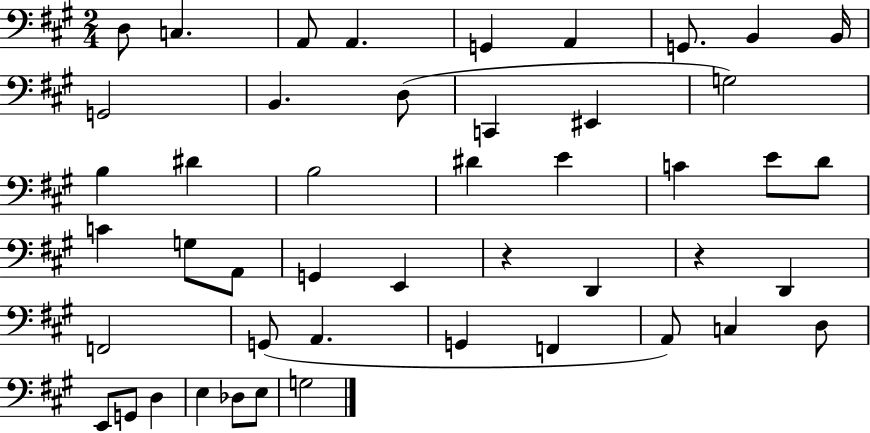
{
  \clef bass
  \numericTimeSignature
  \time 2/4
  \key a \major
  d8 c4. | a,8 a,4. | g,4 a,4 | g,8. b,4 b,16 | \break g,2 | b,4. d8( | c,4 eis,4 | g2) | \break b4 dis'4 | b2 | dis'4 e'4 | c'4 e'8 d'8 | \break c'4 g8 a,8 | g,4 e,4 | r4 d,4 | r4 d,4 | \break f,2 | g,8( a,4. | g,4 f,4 | a,8) c4 d8 | \break e,8 g,8 d4 | e4 des8 e8 | g2 | \bar "|."
}